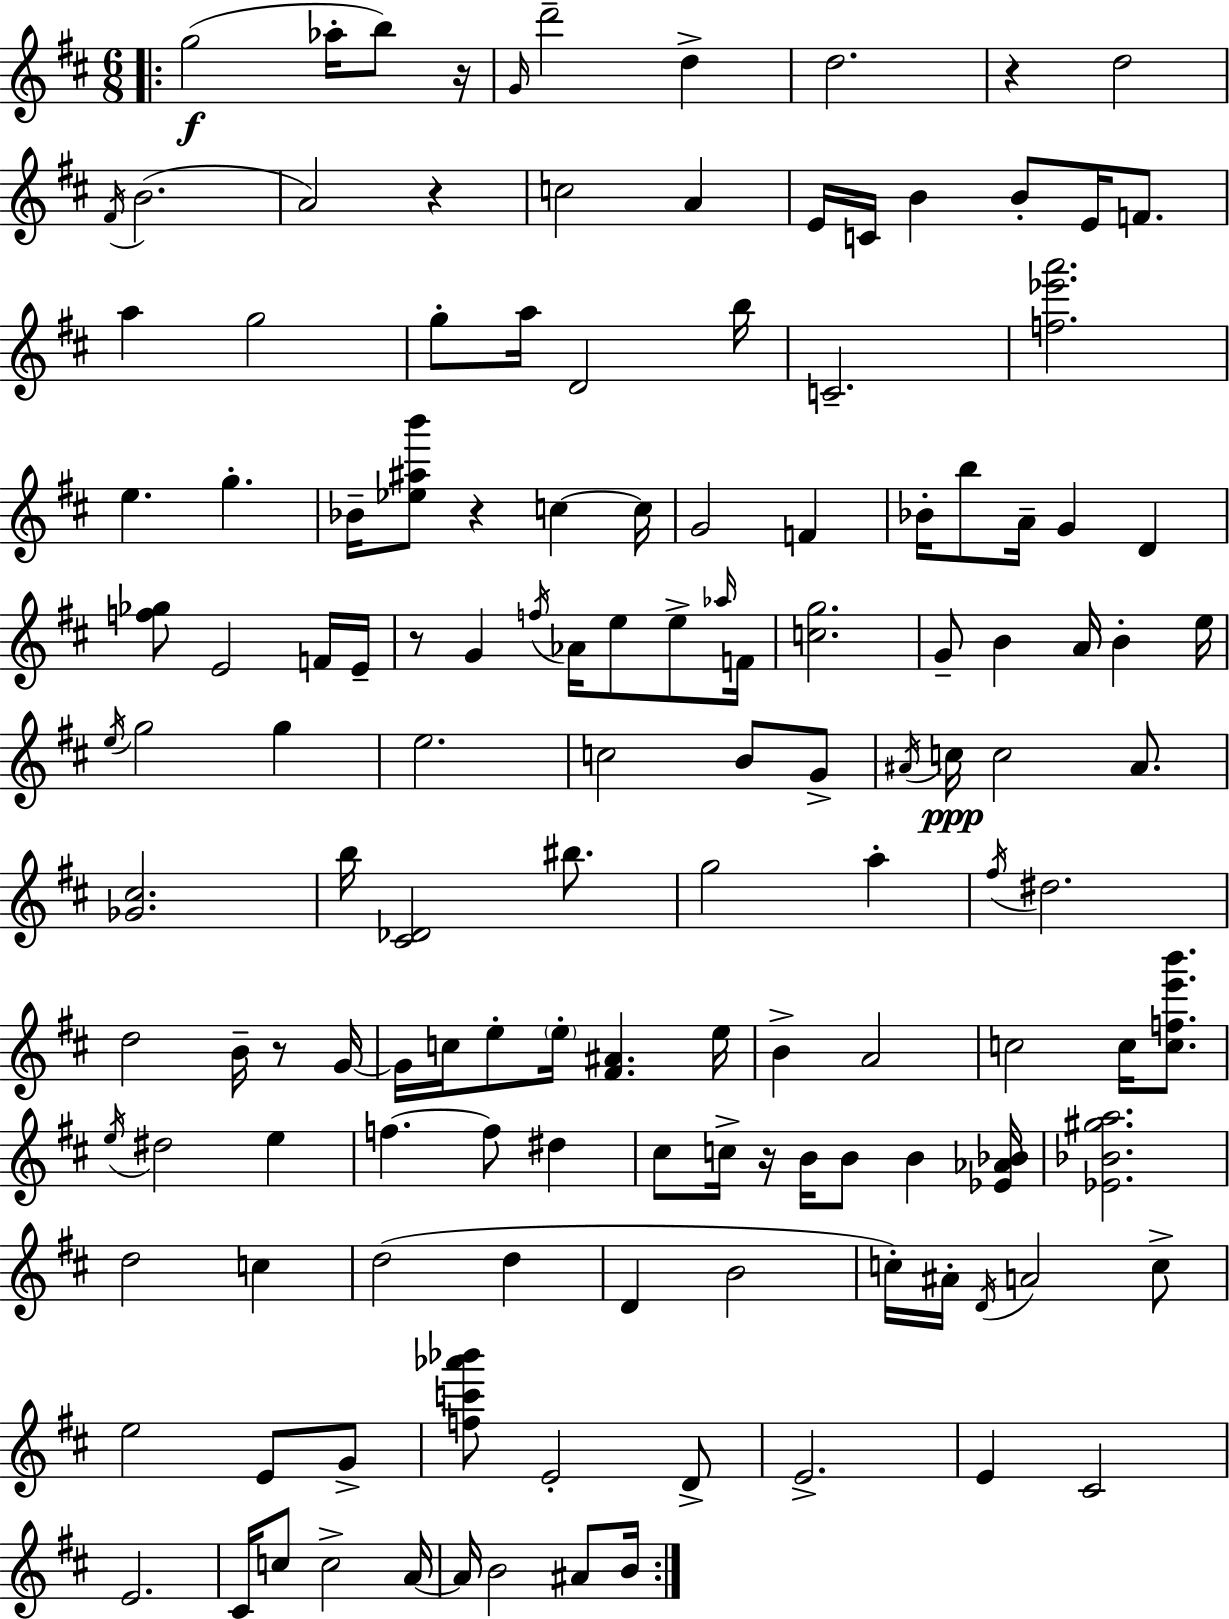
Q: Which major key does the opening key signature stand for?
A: D major